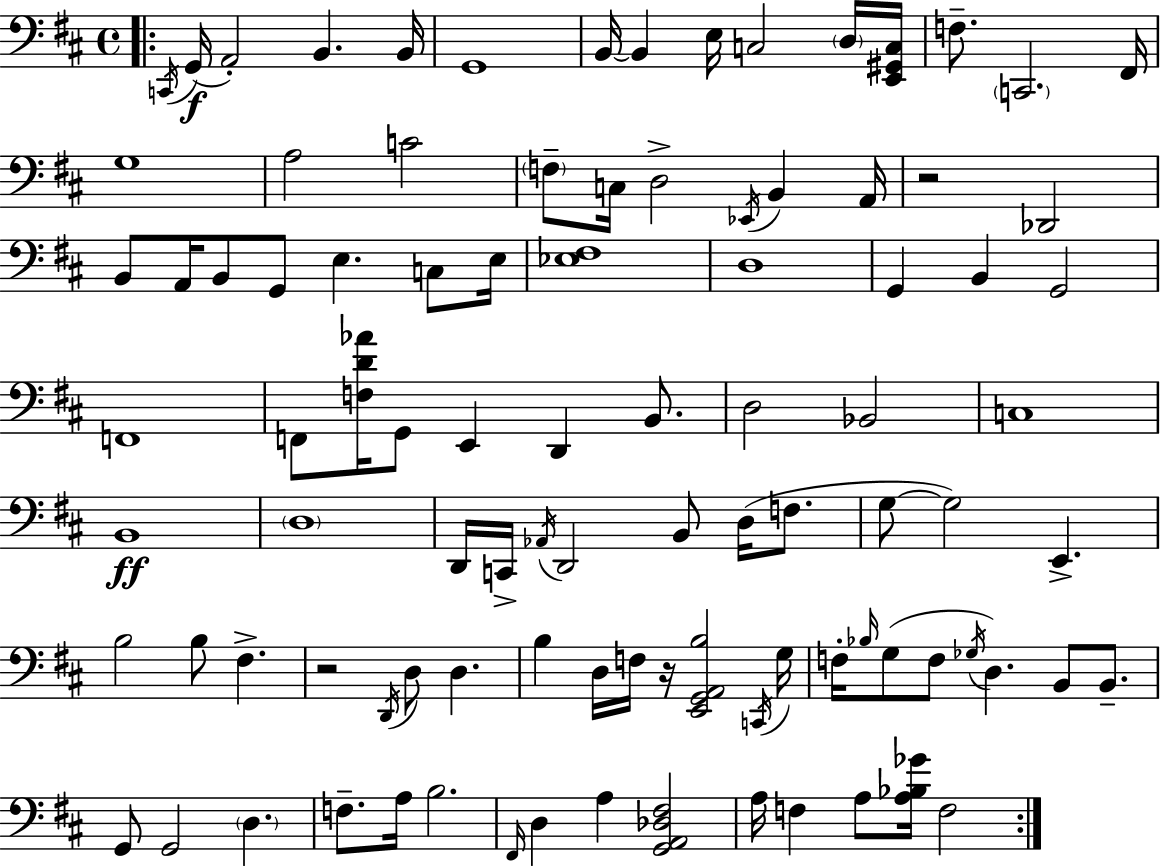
{C2/s} G2/s A2/h B2/q. B2/s G2/w B2/s B2/q E3/s C3/h D3/s [E2,G#2,C3]/s F3/e. C2/h. F#2/s G3/w A3/h C4/h F3/e C3/s D3/h {Eb2/s} B2/q A2/s R/h Db2/h B2/e A2/s B2/e G2/e E3/q. C3/e E3/s [Eb3,F#3]/w D3/w G2/q B2/q G2/h F2/w F2/e [F3,D4,Ab4]/s G2/e E2/q D2/q B2/e. D3/h Bb2/h C3/w B2/w D3/w D2/s C2/s {Ab2/s} D2/h B2/e D3/s F3/e. G3/e G3/h E2/q. B3/h B3/e F#3/q. R/h {D2/s} D3/e D3/q. B3/q D3/s F3/s R/s [E2,G2,A2,B3]/h {C2/s} G3/s F3/s {Bb3/s} G3/e F3/e {Gb3/s} D3/q. B2/e B2/e. G2/e G2/h D3/q. F3/e. A3/s B3/h. {F#2/s} D3/q A3/q [G2,A2,Db3,F#3]/h A3/s F3/q A3/e [A3,Bb3,Gb4]/s F3/h